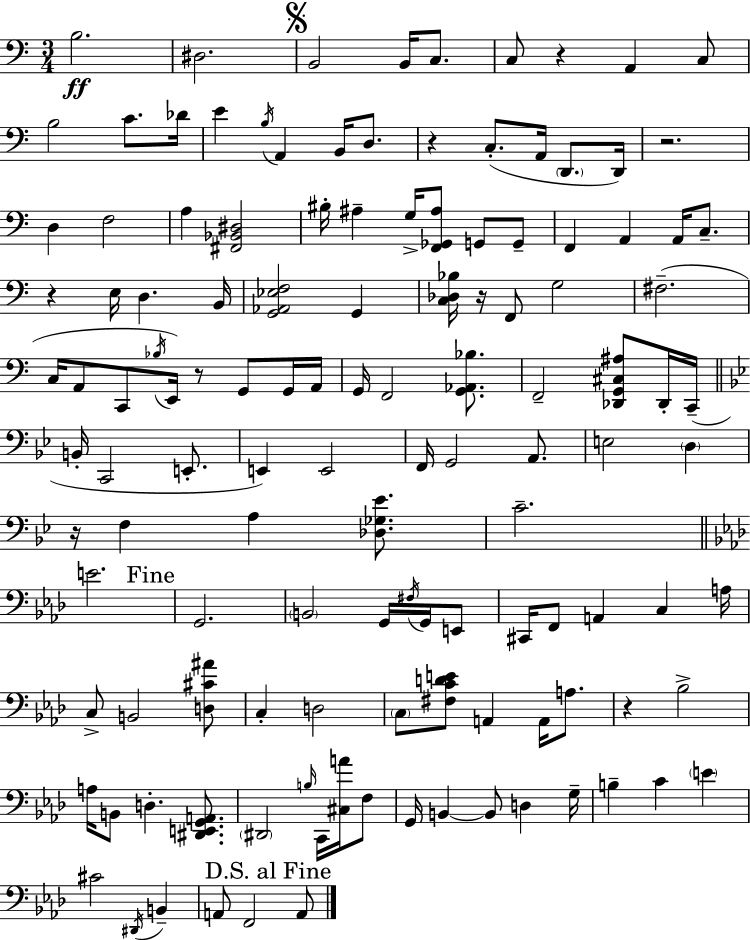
B3/h. D#3/h. B2/h B2/s C3/e. C3/e R/q A2/q C3/e B3/h C4/e. Db4/s E4/q {B3/s} A2/q B2/s D3/e. R/q C3/e. A2/s D2/e. D2/s R/h. D3/q F3/h A3/q [F#2,Bb2,D#3]/h B#3/s A#3/q G3/s [F2,Gb2,A#3]/e G2/e G2/e F2/q A2/q A2/s C3/e. R/q E3/s D3/q. B2/s [G2,Ab2,Eb3,F3]/h G2/q [C3,Db3,Bb3]/s R/s F2/e G3/h F#3/h. C3/s A2/e C2/e {Bb3/s} E2/s R/e G2/e G2/s A2/s G2/s F2/h [G2,Ab2,Bb3]/e. F2/h [Db2,G2,C#3,A#3]/e Db2/s C2/s B2/s C2/h E2/e. E2/q E2/h F2/s G2/h A2/e. E3/h D3/q R/s F3/q A3/q [Db3,Gb3,Eb4]/e. C4/h. E4/h. G2/h. B2/h G2/s {F#3/s} G2/s E2/e C#2/s F2/e A2/q C3/q A3/s C3/e B2/h [D3,C#4,A#4]/e C3/q D3/h C3/e [F#3,C4,D4,E4]/e A2/q A2/s A3/e. R/q Bb3/h A3/s B2/e D3/q. [D#2,E2,G2,A2]/e. D#2/h {B3/s} C2/s [C#3,A4]/s F3/e G2/s B2/q B2/e D3/q G3/s B3/q C4/q E4/q C#4/h {D#2/s} B2/q A2/e F2/h A2/e